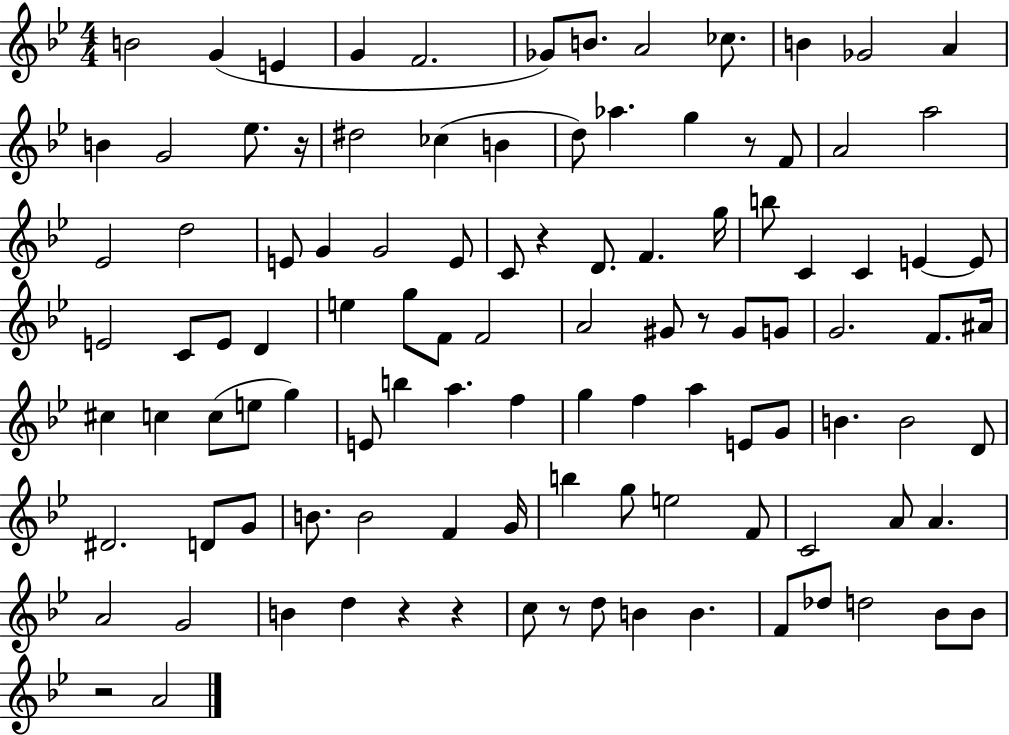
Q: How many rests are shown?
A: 8